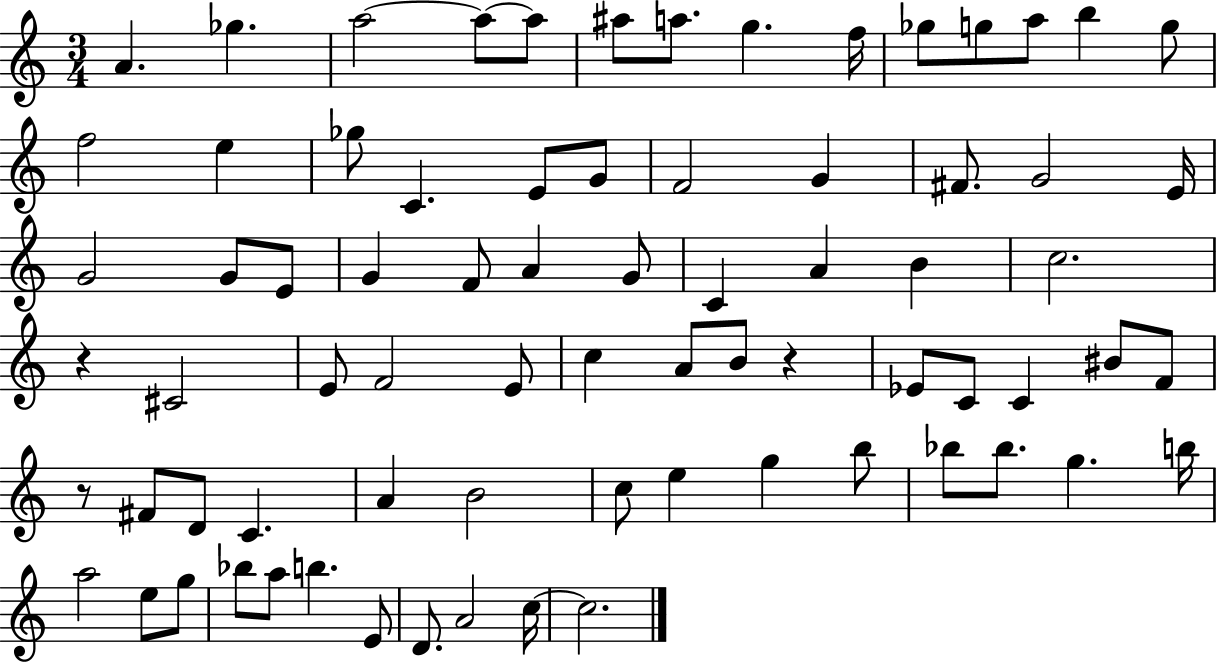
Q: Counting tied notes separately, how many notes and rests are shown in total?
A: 75